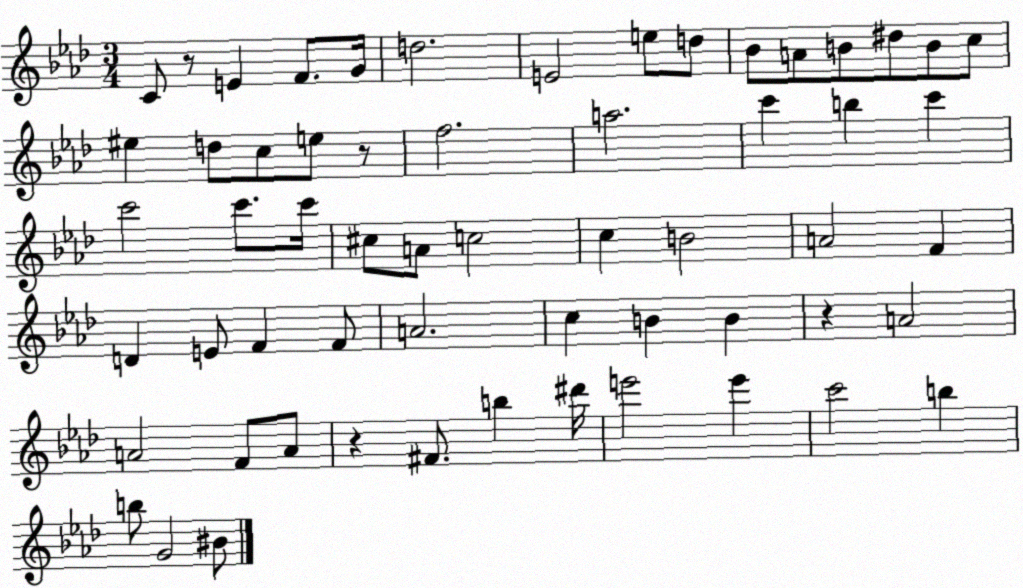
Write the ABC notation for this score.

X:1
T:
M:3/4
L:1/8
K:Ab
C z =E2 F3/2 G/2 | =d6 | =E4 =e =d | B =A =B ^d =B c |
^e2 =d c =e z | f6 | =a6 | c'2 =b2 c'2 |
c'4 c'3/2 c'/2 | ^c =A =c4 | c2 =B4 | =A4 F2 |
=D2 =E F2 F | =A6 | c2 =B2 =B2 | z2 =A4 |
=A4 F =A | z2 ^F3/2 =b2 ^d'/2 | =e'4 =e'2 | c'4 =b2 |
=b G4 ^B |]